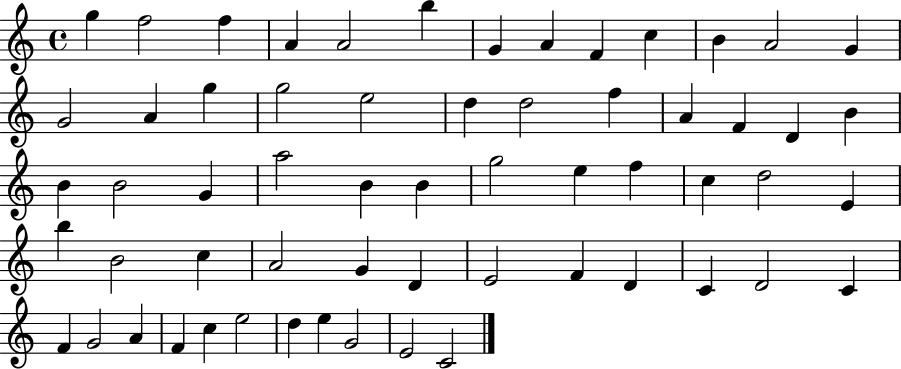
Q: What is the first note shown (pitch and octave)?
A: G5